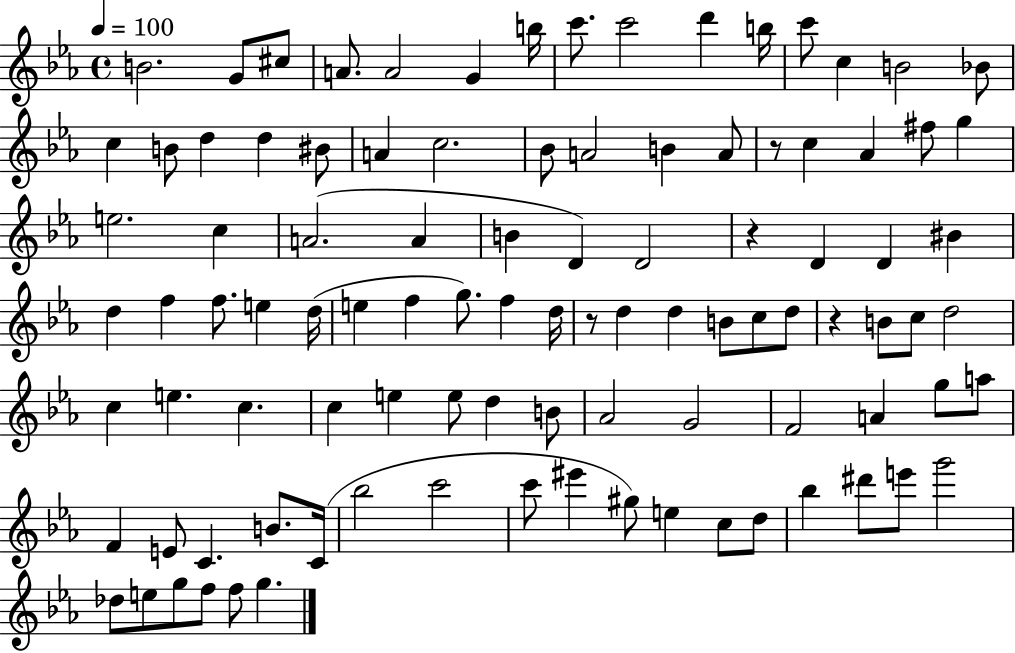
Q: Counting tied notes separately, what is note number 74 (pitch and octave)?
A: E4